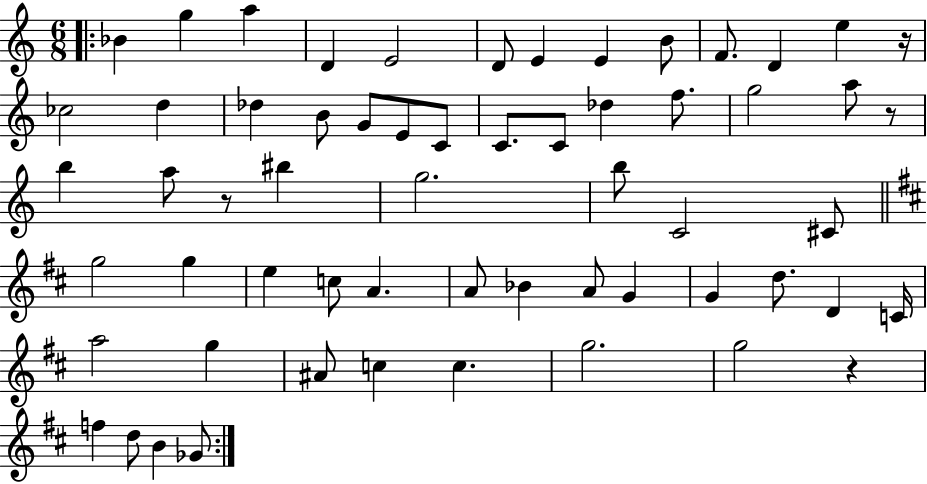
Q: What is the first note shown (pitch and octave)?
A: Bb4